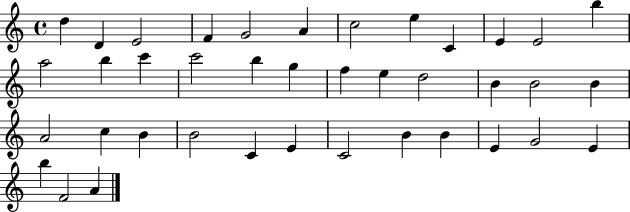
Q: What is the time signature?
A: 4/4